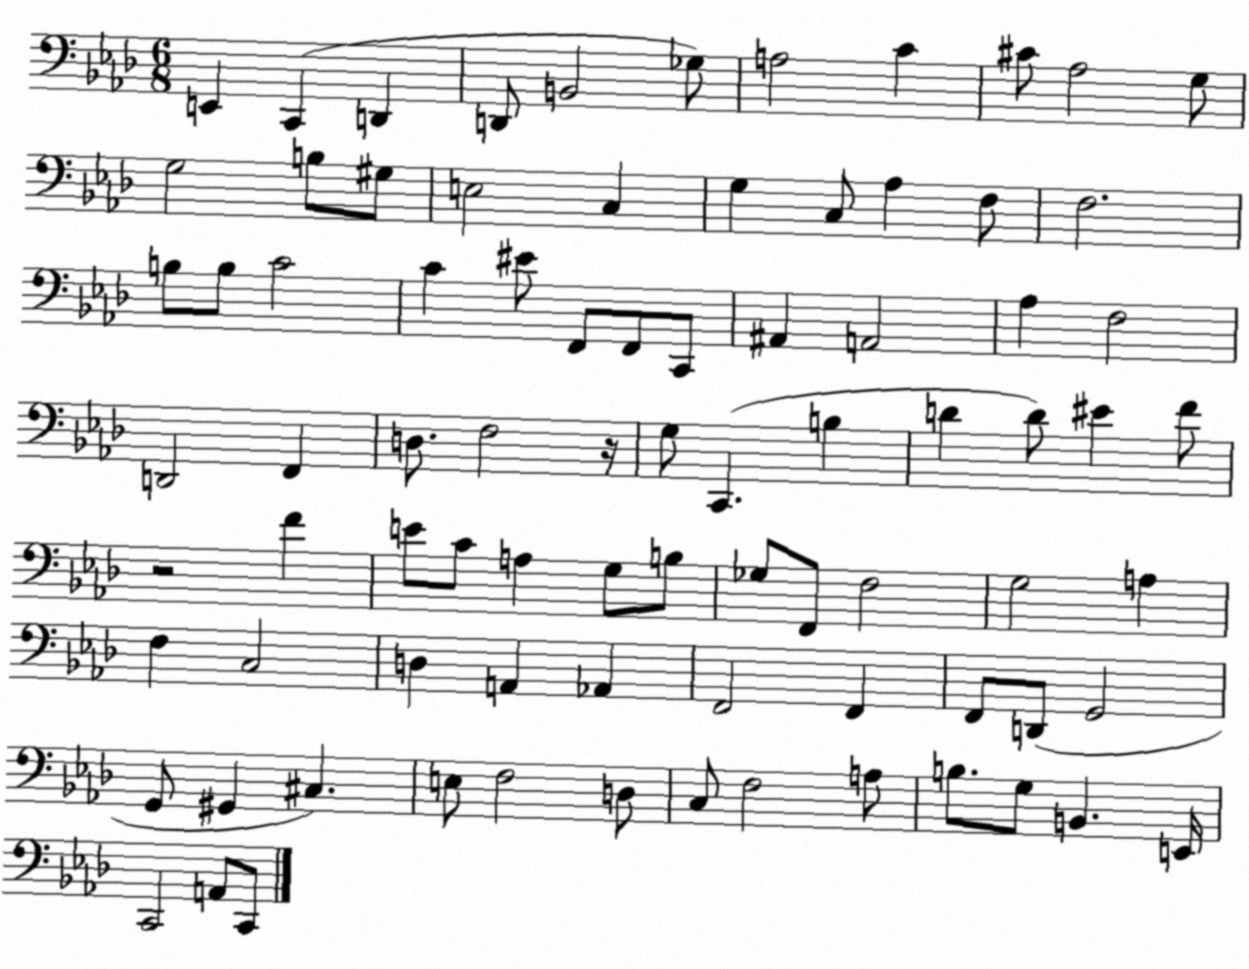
X:1
T:
M:6/8
L:1/8
K:Ab clef=bass
=E,,2 (C,,2 =D,,2 | =D,, =B,,4 _G,) | =A,4 C2 | ^C A,4 G, |
G,4 =B, ^G, | =E,4 C,2 | G,2 C, A,2 F, | F,6 |
=B, =B, C4 | C2 ^E F,, F,, C,, | ^A,,2 =A,,4 | A,2 F,4 |
=D,,4 F,,2 | =D,3/2 F,4 z/2 | G, (C,,3 =B,2 | =D2 =D) ^E2 F |
z4 F2 | =E C =A,2 G, =B, | _G, F,, F,4 | G,4 =A,2 |
F,2 C,4 | =D,2 =A,,2 _A,,2 | F,,4 F,,2 | F,, (=D,, G,,4 |
G,, ^G,,2 ^C,3) | =E, F,4 =D, | C, F,4 =A, | =B,3/2 G, =B,,3 =E,,/2 |
C,,4 =A,, C,, |]